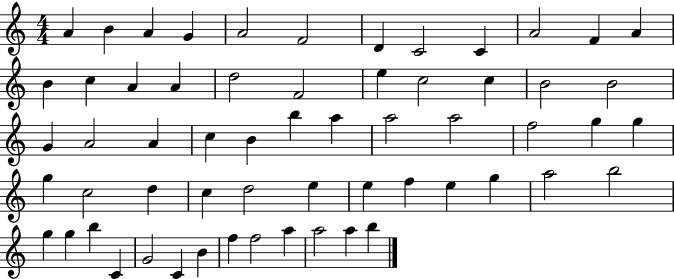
{
  \clef treble
  \numericTimeSignature
  \time 4/4
  \key c \major
  a'4 b'4 a'4 g'4 | a'2 f'2 | d'4 c'2 c'4 | a'2 f'4 a'4 | \break b'4 c''4 a'4 a'4 | d''2 f'2 | e''4 c''2 c''4 | b'2 b'2 | \break g'4 a'2 a'4 | c''4 b'4 b''4 a''4 | a''2 a''2 | f''2 g''4 g''4 | \break g''4 c''2 d''4 | c''4 d''2 e''4 | e''4 f''4 e''4 g''4 | a''2 b''2 | \break g''4 g''4 b''4 c'4 | g'2 c'4 b'4 | f''4 f''2 a''4 | a''2 a''4 b''4 | \break \bar "|."
}